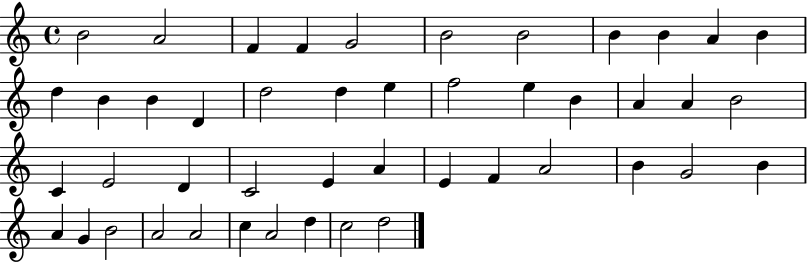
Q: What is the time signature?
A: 4/4